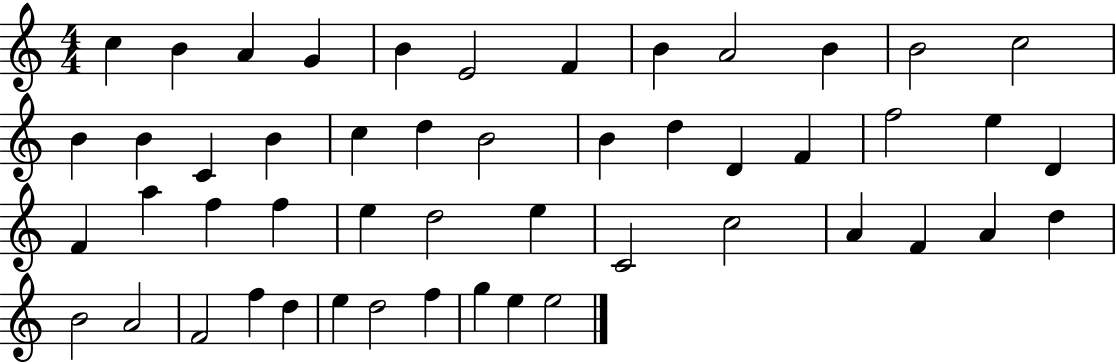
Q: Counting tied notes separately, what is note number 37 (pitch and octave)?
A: F4